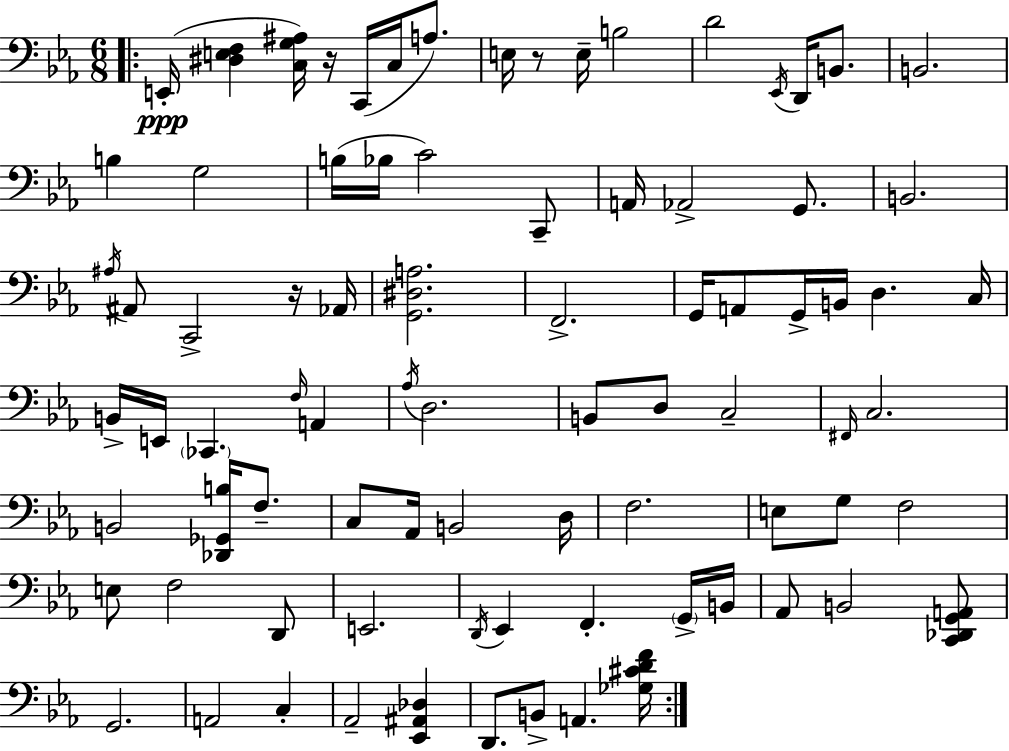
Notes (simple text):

E2/s [D#3,E3,F3]/q [C3,G3,A#3]/s R/s C2/s C3/s A3/e. E3/s R/e E3/s B3/h D4/h {Eb2/s} D2/s B2/e. B2/h. B3/q G3/h B3/s Bb3/s C4/h C2/e A2/s Ab2/h G2/e. B2/h. {A#3/s} A#2/e C2/h R/s Ab2/s [G2,D#3,A3]/h. F2/h. G2/s A2/e G2/s B2/s D3/q. C3/s B2/s E2/s Cb2/q. {F3/s} A2/q {Ab3/s} D3/h. B2/e D3/e C3/h {F#2/s} C3/h. B2/h [Db2,Gb2,B3]/s F3/e. C3/e Ab2/s B2/h D3/s F3/h. E3/e G3/e F3/h E3/e F3/h D2/e E2/h. {D2/s} Eb2/q F2/q. G2/s B2/s Ab2/e B2/h [C2,Db2,G2,A2]/e G2/h. A2/h C3/q Ab2/h [Eb2,A#2,Db3]/q D2/e. B2/e A2/q. [Gb3,C#4,D4,F4]/s